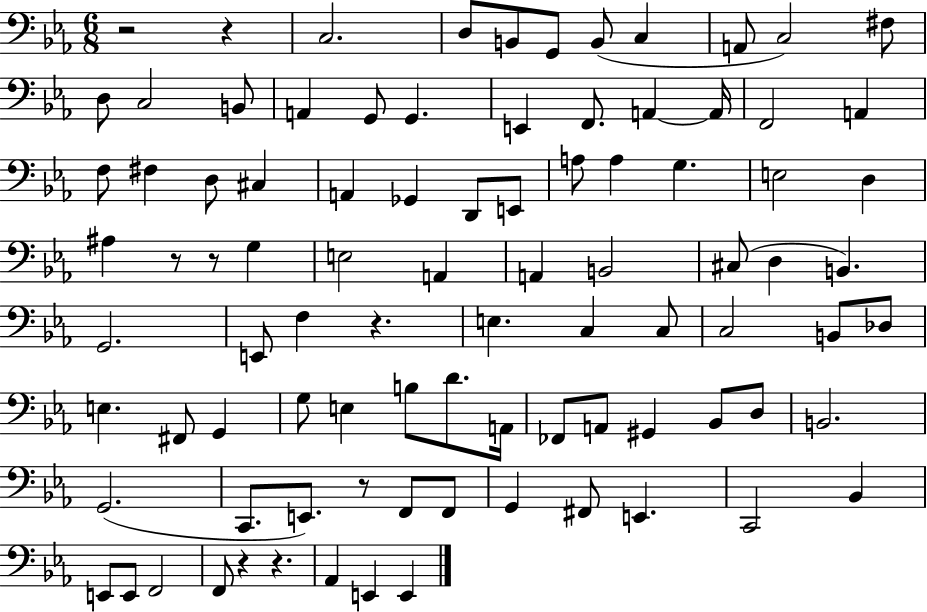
R/h R/q C3/h. D3/e B2/e G2/e B2/e C3/q A2/e C3/h F#3/e D3/e C3/h B2/e A2/q G2/e G2/q. E2/q F2/e. A2/q A2/s F2/h A2/q F3/e F#3/q D3/e C#3/q A2/q Gb2/q D2/e E2/e A3/e A3/q G3/q. E3/h D3/q A#3/q R/e R/e G3/q E3/h A2/q A2/q B2/h C#3/e D3/q B2/q. G2/h. E2/e F3/q R/q. E3/q. C3/q C3/e C3/h B2/e Db3/e E3/q. F#2/e G2/q G3/e E3/q B3/e D4/e. A2/s Fb2/e A2/e G#2/q Bb2/e D3/e B2/h. G2/h. C2/e. E2/e. R/e F2/e F2/e G2/q F#2/e E2/q. C2/h Bb2/q E2/e E2/e F2/h F2/e R/q R/q. Ab2/q E2/q E2/q